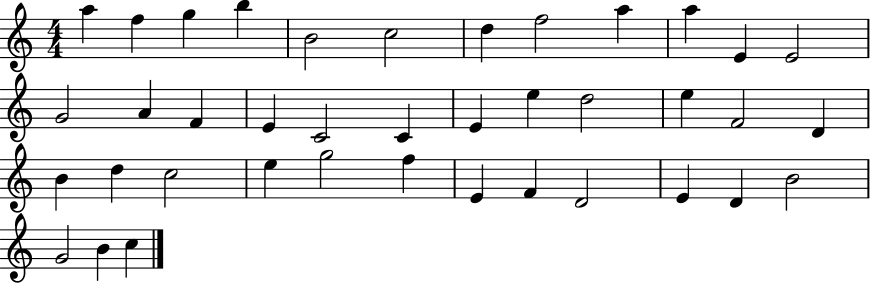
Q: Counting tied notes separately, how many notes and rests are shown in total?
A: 39